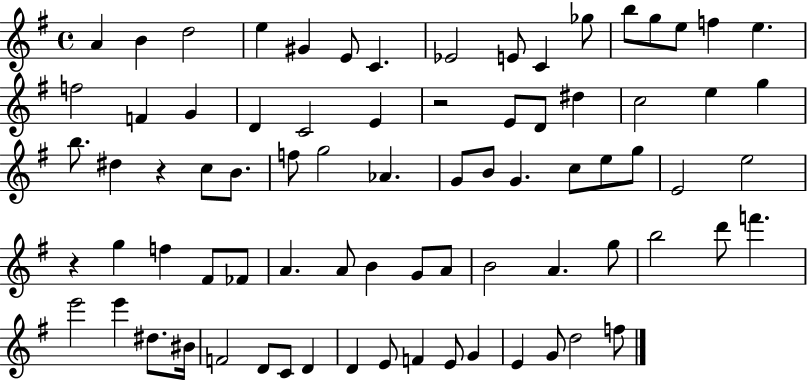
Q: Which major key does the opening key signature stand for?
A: G major